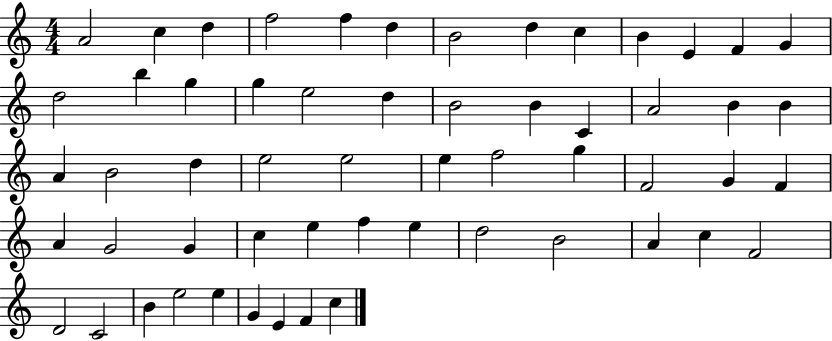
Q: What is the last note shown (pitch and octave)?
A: C5